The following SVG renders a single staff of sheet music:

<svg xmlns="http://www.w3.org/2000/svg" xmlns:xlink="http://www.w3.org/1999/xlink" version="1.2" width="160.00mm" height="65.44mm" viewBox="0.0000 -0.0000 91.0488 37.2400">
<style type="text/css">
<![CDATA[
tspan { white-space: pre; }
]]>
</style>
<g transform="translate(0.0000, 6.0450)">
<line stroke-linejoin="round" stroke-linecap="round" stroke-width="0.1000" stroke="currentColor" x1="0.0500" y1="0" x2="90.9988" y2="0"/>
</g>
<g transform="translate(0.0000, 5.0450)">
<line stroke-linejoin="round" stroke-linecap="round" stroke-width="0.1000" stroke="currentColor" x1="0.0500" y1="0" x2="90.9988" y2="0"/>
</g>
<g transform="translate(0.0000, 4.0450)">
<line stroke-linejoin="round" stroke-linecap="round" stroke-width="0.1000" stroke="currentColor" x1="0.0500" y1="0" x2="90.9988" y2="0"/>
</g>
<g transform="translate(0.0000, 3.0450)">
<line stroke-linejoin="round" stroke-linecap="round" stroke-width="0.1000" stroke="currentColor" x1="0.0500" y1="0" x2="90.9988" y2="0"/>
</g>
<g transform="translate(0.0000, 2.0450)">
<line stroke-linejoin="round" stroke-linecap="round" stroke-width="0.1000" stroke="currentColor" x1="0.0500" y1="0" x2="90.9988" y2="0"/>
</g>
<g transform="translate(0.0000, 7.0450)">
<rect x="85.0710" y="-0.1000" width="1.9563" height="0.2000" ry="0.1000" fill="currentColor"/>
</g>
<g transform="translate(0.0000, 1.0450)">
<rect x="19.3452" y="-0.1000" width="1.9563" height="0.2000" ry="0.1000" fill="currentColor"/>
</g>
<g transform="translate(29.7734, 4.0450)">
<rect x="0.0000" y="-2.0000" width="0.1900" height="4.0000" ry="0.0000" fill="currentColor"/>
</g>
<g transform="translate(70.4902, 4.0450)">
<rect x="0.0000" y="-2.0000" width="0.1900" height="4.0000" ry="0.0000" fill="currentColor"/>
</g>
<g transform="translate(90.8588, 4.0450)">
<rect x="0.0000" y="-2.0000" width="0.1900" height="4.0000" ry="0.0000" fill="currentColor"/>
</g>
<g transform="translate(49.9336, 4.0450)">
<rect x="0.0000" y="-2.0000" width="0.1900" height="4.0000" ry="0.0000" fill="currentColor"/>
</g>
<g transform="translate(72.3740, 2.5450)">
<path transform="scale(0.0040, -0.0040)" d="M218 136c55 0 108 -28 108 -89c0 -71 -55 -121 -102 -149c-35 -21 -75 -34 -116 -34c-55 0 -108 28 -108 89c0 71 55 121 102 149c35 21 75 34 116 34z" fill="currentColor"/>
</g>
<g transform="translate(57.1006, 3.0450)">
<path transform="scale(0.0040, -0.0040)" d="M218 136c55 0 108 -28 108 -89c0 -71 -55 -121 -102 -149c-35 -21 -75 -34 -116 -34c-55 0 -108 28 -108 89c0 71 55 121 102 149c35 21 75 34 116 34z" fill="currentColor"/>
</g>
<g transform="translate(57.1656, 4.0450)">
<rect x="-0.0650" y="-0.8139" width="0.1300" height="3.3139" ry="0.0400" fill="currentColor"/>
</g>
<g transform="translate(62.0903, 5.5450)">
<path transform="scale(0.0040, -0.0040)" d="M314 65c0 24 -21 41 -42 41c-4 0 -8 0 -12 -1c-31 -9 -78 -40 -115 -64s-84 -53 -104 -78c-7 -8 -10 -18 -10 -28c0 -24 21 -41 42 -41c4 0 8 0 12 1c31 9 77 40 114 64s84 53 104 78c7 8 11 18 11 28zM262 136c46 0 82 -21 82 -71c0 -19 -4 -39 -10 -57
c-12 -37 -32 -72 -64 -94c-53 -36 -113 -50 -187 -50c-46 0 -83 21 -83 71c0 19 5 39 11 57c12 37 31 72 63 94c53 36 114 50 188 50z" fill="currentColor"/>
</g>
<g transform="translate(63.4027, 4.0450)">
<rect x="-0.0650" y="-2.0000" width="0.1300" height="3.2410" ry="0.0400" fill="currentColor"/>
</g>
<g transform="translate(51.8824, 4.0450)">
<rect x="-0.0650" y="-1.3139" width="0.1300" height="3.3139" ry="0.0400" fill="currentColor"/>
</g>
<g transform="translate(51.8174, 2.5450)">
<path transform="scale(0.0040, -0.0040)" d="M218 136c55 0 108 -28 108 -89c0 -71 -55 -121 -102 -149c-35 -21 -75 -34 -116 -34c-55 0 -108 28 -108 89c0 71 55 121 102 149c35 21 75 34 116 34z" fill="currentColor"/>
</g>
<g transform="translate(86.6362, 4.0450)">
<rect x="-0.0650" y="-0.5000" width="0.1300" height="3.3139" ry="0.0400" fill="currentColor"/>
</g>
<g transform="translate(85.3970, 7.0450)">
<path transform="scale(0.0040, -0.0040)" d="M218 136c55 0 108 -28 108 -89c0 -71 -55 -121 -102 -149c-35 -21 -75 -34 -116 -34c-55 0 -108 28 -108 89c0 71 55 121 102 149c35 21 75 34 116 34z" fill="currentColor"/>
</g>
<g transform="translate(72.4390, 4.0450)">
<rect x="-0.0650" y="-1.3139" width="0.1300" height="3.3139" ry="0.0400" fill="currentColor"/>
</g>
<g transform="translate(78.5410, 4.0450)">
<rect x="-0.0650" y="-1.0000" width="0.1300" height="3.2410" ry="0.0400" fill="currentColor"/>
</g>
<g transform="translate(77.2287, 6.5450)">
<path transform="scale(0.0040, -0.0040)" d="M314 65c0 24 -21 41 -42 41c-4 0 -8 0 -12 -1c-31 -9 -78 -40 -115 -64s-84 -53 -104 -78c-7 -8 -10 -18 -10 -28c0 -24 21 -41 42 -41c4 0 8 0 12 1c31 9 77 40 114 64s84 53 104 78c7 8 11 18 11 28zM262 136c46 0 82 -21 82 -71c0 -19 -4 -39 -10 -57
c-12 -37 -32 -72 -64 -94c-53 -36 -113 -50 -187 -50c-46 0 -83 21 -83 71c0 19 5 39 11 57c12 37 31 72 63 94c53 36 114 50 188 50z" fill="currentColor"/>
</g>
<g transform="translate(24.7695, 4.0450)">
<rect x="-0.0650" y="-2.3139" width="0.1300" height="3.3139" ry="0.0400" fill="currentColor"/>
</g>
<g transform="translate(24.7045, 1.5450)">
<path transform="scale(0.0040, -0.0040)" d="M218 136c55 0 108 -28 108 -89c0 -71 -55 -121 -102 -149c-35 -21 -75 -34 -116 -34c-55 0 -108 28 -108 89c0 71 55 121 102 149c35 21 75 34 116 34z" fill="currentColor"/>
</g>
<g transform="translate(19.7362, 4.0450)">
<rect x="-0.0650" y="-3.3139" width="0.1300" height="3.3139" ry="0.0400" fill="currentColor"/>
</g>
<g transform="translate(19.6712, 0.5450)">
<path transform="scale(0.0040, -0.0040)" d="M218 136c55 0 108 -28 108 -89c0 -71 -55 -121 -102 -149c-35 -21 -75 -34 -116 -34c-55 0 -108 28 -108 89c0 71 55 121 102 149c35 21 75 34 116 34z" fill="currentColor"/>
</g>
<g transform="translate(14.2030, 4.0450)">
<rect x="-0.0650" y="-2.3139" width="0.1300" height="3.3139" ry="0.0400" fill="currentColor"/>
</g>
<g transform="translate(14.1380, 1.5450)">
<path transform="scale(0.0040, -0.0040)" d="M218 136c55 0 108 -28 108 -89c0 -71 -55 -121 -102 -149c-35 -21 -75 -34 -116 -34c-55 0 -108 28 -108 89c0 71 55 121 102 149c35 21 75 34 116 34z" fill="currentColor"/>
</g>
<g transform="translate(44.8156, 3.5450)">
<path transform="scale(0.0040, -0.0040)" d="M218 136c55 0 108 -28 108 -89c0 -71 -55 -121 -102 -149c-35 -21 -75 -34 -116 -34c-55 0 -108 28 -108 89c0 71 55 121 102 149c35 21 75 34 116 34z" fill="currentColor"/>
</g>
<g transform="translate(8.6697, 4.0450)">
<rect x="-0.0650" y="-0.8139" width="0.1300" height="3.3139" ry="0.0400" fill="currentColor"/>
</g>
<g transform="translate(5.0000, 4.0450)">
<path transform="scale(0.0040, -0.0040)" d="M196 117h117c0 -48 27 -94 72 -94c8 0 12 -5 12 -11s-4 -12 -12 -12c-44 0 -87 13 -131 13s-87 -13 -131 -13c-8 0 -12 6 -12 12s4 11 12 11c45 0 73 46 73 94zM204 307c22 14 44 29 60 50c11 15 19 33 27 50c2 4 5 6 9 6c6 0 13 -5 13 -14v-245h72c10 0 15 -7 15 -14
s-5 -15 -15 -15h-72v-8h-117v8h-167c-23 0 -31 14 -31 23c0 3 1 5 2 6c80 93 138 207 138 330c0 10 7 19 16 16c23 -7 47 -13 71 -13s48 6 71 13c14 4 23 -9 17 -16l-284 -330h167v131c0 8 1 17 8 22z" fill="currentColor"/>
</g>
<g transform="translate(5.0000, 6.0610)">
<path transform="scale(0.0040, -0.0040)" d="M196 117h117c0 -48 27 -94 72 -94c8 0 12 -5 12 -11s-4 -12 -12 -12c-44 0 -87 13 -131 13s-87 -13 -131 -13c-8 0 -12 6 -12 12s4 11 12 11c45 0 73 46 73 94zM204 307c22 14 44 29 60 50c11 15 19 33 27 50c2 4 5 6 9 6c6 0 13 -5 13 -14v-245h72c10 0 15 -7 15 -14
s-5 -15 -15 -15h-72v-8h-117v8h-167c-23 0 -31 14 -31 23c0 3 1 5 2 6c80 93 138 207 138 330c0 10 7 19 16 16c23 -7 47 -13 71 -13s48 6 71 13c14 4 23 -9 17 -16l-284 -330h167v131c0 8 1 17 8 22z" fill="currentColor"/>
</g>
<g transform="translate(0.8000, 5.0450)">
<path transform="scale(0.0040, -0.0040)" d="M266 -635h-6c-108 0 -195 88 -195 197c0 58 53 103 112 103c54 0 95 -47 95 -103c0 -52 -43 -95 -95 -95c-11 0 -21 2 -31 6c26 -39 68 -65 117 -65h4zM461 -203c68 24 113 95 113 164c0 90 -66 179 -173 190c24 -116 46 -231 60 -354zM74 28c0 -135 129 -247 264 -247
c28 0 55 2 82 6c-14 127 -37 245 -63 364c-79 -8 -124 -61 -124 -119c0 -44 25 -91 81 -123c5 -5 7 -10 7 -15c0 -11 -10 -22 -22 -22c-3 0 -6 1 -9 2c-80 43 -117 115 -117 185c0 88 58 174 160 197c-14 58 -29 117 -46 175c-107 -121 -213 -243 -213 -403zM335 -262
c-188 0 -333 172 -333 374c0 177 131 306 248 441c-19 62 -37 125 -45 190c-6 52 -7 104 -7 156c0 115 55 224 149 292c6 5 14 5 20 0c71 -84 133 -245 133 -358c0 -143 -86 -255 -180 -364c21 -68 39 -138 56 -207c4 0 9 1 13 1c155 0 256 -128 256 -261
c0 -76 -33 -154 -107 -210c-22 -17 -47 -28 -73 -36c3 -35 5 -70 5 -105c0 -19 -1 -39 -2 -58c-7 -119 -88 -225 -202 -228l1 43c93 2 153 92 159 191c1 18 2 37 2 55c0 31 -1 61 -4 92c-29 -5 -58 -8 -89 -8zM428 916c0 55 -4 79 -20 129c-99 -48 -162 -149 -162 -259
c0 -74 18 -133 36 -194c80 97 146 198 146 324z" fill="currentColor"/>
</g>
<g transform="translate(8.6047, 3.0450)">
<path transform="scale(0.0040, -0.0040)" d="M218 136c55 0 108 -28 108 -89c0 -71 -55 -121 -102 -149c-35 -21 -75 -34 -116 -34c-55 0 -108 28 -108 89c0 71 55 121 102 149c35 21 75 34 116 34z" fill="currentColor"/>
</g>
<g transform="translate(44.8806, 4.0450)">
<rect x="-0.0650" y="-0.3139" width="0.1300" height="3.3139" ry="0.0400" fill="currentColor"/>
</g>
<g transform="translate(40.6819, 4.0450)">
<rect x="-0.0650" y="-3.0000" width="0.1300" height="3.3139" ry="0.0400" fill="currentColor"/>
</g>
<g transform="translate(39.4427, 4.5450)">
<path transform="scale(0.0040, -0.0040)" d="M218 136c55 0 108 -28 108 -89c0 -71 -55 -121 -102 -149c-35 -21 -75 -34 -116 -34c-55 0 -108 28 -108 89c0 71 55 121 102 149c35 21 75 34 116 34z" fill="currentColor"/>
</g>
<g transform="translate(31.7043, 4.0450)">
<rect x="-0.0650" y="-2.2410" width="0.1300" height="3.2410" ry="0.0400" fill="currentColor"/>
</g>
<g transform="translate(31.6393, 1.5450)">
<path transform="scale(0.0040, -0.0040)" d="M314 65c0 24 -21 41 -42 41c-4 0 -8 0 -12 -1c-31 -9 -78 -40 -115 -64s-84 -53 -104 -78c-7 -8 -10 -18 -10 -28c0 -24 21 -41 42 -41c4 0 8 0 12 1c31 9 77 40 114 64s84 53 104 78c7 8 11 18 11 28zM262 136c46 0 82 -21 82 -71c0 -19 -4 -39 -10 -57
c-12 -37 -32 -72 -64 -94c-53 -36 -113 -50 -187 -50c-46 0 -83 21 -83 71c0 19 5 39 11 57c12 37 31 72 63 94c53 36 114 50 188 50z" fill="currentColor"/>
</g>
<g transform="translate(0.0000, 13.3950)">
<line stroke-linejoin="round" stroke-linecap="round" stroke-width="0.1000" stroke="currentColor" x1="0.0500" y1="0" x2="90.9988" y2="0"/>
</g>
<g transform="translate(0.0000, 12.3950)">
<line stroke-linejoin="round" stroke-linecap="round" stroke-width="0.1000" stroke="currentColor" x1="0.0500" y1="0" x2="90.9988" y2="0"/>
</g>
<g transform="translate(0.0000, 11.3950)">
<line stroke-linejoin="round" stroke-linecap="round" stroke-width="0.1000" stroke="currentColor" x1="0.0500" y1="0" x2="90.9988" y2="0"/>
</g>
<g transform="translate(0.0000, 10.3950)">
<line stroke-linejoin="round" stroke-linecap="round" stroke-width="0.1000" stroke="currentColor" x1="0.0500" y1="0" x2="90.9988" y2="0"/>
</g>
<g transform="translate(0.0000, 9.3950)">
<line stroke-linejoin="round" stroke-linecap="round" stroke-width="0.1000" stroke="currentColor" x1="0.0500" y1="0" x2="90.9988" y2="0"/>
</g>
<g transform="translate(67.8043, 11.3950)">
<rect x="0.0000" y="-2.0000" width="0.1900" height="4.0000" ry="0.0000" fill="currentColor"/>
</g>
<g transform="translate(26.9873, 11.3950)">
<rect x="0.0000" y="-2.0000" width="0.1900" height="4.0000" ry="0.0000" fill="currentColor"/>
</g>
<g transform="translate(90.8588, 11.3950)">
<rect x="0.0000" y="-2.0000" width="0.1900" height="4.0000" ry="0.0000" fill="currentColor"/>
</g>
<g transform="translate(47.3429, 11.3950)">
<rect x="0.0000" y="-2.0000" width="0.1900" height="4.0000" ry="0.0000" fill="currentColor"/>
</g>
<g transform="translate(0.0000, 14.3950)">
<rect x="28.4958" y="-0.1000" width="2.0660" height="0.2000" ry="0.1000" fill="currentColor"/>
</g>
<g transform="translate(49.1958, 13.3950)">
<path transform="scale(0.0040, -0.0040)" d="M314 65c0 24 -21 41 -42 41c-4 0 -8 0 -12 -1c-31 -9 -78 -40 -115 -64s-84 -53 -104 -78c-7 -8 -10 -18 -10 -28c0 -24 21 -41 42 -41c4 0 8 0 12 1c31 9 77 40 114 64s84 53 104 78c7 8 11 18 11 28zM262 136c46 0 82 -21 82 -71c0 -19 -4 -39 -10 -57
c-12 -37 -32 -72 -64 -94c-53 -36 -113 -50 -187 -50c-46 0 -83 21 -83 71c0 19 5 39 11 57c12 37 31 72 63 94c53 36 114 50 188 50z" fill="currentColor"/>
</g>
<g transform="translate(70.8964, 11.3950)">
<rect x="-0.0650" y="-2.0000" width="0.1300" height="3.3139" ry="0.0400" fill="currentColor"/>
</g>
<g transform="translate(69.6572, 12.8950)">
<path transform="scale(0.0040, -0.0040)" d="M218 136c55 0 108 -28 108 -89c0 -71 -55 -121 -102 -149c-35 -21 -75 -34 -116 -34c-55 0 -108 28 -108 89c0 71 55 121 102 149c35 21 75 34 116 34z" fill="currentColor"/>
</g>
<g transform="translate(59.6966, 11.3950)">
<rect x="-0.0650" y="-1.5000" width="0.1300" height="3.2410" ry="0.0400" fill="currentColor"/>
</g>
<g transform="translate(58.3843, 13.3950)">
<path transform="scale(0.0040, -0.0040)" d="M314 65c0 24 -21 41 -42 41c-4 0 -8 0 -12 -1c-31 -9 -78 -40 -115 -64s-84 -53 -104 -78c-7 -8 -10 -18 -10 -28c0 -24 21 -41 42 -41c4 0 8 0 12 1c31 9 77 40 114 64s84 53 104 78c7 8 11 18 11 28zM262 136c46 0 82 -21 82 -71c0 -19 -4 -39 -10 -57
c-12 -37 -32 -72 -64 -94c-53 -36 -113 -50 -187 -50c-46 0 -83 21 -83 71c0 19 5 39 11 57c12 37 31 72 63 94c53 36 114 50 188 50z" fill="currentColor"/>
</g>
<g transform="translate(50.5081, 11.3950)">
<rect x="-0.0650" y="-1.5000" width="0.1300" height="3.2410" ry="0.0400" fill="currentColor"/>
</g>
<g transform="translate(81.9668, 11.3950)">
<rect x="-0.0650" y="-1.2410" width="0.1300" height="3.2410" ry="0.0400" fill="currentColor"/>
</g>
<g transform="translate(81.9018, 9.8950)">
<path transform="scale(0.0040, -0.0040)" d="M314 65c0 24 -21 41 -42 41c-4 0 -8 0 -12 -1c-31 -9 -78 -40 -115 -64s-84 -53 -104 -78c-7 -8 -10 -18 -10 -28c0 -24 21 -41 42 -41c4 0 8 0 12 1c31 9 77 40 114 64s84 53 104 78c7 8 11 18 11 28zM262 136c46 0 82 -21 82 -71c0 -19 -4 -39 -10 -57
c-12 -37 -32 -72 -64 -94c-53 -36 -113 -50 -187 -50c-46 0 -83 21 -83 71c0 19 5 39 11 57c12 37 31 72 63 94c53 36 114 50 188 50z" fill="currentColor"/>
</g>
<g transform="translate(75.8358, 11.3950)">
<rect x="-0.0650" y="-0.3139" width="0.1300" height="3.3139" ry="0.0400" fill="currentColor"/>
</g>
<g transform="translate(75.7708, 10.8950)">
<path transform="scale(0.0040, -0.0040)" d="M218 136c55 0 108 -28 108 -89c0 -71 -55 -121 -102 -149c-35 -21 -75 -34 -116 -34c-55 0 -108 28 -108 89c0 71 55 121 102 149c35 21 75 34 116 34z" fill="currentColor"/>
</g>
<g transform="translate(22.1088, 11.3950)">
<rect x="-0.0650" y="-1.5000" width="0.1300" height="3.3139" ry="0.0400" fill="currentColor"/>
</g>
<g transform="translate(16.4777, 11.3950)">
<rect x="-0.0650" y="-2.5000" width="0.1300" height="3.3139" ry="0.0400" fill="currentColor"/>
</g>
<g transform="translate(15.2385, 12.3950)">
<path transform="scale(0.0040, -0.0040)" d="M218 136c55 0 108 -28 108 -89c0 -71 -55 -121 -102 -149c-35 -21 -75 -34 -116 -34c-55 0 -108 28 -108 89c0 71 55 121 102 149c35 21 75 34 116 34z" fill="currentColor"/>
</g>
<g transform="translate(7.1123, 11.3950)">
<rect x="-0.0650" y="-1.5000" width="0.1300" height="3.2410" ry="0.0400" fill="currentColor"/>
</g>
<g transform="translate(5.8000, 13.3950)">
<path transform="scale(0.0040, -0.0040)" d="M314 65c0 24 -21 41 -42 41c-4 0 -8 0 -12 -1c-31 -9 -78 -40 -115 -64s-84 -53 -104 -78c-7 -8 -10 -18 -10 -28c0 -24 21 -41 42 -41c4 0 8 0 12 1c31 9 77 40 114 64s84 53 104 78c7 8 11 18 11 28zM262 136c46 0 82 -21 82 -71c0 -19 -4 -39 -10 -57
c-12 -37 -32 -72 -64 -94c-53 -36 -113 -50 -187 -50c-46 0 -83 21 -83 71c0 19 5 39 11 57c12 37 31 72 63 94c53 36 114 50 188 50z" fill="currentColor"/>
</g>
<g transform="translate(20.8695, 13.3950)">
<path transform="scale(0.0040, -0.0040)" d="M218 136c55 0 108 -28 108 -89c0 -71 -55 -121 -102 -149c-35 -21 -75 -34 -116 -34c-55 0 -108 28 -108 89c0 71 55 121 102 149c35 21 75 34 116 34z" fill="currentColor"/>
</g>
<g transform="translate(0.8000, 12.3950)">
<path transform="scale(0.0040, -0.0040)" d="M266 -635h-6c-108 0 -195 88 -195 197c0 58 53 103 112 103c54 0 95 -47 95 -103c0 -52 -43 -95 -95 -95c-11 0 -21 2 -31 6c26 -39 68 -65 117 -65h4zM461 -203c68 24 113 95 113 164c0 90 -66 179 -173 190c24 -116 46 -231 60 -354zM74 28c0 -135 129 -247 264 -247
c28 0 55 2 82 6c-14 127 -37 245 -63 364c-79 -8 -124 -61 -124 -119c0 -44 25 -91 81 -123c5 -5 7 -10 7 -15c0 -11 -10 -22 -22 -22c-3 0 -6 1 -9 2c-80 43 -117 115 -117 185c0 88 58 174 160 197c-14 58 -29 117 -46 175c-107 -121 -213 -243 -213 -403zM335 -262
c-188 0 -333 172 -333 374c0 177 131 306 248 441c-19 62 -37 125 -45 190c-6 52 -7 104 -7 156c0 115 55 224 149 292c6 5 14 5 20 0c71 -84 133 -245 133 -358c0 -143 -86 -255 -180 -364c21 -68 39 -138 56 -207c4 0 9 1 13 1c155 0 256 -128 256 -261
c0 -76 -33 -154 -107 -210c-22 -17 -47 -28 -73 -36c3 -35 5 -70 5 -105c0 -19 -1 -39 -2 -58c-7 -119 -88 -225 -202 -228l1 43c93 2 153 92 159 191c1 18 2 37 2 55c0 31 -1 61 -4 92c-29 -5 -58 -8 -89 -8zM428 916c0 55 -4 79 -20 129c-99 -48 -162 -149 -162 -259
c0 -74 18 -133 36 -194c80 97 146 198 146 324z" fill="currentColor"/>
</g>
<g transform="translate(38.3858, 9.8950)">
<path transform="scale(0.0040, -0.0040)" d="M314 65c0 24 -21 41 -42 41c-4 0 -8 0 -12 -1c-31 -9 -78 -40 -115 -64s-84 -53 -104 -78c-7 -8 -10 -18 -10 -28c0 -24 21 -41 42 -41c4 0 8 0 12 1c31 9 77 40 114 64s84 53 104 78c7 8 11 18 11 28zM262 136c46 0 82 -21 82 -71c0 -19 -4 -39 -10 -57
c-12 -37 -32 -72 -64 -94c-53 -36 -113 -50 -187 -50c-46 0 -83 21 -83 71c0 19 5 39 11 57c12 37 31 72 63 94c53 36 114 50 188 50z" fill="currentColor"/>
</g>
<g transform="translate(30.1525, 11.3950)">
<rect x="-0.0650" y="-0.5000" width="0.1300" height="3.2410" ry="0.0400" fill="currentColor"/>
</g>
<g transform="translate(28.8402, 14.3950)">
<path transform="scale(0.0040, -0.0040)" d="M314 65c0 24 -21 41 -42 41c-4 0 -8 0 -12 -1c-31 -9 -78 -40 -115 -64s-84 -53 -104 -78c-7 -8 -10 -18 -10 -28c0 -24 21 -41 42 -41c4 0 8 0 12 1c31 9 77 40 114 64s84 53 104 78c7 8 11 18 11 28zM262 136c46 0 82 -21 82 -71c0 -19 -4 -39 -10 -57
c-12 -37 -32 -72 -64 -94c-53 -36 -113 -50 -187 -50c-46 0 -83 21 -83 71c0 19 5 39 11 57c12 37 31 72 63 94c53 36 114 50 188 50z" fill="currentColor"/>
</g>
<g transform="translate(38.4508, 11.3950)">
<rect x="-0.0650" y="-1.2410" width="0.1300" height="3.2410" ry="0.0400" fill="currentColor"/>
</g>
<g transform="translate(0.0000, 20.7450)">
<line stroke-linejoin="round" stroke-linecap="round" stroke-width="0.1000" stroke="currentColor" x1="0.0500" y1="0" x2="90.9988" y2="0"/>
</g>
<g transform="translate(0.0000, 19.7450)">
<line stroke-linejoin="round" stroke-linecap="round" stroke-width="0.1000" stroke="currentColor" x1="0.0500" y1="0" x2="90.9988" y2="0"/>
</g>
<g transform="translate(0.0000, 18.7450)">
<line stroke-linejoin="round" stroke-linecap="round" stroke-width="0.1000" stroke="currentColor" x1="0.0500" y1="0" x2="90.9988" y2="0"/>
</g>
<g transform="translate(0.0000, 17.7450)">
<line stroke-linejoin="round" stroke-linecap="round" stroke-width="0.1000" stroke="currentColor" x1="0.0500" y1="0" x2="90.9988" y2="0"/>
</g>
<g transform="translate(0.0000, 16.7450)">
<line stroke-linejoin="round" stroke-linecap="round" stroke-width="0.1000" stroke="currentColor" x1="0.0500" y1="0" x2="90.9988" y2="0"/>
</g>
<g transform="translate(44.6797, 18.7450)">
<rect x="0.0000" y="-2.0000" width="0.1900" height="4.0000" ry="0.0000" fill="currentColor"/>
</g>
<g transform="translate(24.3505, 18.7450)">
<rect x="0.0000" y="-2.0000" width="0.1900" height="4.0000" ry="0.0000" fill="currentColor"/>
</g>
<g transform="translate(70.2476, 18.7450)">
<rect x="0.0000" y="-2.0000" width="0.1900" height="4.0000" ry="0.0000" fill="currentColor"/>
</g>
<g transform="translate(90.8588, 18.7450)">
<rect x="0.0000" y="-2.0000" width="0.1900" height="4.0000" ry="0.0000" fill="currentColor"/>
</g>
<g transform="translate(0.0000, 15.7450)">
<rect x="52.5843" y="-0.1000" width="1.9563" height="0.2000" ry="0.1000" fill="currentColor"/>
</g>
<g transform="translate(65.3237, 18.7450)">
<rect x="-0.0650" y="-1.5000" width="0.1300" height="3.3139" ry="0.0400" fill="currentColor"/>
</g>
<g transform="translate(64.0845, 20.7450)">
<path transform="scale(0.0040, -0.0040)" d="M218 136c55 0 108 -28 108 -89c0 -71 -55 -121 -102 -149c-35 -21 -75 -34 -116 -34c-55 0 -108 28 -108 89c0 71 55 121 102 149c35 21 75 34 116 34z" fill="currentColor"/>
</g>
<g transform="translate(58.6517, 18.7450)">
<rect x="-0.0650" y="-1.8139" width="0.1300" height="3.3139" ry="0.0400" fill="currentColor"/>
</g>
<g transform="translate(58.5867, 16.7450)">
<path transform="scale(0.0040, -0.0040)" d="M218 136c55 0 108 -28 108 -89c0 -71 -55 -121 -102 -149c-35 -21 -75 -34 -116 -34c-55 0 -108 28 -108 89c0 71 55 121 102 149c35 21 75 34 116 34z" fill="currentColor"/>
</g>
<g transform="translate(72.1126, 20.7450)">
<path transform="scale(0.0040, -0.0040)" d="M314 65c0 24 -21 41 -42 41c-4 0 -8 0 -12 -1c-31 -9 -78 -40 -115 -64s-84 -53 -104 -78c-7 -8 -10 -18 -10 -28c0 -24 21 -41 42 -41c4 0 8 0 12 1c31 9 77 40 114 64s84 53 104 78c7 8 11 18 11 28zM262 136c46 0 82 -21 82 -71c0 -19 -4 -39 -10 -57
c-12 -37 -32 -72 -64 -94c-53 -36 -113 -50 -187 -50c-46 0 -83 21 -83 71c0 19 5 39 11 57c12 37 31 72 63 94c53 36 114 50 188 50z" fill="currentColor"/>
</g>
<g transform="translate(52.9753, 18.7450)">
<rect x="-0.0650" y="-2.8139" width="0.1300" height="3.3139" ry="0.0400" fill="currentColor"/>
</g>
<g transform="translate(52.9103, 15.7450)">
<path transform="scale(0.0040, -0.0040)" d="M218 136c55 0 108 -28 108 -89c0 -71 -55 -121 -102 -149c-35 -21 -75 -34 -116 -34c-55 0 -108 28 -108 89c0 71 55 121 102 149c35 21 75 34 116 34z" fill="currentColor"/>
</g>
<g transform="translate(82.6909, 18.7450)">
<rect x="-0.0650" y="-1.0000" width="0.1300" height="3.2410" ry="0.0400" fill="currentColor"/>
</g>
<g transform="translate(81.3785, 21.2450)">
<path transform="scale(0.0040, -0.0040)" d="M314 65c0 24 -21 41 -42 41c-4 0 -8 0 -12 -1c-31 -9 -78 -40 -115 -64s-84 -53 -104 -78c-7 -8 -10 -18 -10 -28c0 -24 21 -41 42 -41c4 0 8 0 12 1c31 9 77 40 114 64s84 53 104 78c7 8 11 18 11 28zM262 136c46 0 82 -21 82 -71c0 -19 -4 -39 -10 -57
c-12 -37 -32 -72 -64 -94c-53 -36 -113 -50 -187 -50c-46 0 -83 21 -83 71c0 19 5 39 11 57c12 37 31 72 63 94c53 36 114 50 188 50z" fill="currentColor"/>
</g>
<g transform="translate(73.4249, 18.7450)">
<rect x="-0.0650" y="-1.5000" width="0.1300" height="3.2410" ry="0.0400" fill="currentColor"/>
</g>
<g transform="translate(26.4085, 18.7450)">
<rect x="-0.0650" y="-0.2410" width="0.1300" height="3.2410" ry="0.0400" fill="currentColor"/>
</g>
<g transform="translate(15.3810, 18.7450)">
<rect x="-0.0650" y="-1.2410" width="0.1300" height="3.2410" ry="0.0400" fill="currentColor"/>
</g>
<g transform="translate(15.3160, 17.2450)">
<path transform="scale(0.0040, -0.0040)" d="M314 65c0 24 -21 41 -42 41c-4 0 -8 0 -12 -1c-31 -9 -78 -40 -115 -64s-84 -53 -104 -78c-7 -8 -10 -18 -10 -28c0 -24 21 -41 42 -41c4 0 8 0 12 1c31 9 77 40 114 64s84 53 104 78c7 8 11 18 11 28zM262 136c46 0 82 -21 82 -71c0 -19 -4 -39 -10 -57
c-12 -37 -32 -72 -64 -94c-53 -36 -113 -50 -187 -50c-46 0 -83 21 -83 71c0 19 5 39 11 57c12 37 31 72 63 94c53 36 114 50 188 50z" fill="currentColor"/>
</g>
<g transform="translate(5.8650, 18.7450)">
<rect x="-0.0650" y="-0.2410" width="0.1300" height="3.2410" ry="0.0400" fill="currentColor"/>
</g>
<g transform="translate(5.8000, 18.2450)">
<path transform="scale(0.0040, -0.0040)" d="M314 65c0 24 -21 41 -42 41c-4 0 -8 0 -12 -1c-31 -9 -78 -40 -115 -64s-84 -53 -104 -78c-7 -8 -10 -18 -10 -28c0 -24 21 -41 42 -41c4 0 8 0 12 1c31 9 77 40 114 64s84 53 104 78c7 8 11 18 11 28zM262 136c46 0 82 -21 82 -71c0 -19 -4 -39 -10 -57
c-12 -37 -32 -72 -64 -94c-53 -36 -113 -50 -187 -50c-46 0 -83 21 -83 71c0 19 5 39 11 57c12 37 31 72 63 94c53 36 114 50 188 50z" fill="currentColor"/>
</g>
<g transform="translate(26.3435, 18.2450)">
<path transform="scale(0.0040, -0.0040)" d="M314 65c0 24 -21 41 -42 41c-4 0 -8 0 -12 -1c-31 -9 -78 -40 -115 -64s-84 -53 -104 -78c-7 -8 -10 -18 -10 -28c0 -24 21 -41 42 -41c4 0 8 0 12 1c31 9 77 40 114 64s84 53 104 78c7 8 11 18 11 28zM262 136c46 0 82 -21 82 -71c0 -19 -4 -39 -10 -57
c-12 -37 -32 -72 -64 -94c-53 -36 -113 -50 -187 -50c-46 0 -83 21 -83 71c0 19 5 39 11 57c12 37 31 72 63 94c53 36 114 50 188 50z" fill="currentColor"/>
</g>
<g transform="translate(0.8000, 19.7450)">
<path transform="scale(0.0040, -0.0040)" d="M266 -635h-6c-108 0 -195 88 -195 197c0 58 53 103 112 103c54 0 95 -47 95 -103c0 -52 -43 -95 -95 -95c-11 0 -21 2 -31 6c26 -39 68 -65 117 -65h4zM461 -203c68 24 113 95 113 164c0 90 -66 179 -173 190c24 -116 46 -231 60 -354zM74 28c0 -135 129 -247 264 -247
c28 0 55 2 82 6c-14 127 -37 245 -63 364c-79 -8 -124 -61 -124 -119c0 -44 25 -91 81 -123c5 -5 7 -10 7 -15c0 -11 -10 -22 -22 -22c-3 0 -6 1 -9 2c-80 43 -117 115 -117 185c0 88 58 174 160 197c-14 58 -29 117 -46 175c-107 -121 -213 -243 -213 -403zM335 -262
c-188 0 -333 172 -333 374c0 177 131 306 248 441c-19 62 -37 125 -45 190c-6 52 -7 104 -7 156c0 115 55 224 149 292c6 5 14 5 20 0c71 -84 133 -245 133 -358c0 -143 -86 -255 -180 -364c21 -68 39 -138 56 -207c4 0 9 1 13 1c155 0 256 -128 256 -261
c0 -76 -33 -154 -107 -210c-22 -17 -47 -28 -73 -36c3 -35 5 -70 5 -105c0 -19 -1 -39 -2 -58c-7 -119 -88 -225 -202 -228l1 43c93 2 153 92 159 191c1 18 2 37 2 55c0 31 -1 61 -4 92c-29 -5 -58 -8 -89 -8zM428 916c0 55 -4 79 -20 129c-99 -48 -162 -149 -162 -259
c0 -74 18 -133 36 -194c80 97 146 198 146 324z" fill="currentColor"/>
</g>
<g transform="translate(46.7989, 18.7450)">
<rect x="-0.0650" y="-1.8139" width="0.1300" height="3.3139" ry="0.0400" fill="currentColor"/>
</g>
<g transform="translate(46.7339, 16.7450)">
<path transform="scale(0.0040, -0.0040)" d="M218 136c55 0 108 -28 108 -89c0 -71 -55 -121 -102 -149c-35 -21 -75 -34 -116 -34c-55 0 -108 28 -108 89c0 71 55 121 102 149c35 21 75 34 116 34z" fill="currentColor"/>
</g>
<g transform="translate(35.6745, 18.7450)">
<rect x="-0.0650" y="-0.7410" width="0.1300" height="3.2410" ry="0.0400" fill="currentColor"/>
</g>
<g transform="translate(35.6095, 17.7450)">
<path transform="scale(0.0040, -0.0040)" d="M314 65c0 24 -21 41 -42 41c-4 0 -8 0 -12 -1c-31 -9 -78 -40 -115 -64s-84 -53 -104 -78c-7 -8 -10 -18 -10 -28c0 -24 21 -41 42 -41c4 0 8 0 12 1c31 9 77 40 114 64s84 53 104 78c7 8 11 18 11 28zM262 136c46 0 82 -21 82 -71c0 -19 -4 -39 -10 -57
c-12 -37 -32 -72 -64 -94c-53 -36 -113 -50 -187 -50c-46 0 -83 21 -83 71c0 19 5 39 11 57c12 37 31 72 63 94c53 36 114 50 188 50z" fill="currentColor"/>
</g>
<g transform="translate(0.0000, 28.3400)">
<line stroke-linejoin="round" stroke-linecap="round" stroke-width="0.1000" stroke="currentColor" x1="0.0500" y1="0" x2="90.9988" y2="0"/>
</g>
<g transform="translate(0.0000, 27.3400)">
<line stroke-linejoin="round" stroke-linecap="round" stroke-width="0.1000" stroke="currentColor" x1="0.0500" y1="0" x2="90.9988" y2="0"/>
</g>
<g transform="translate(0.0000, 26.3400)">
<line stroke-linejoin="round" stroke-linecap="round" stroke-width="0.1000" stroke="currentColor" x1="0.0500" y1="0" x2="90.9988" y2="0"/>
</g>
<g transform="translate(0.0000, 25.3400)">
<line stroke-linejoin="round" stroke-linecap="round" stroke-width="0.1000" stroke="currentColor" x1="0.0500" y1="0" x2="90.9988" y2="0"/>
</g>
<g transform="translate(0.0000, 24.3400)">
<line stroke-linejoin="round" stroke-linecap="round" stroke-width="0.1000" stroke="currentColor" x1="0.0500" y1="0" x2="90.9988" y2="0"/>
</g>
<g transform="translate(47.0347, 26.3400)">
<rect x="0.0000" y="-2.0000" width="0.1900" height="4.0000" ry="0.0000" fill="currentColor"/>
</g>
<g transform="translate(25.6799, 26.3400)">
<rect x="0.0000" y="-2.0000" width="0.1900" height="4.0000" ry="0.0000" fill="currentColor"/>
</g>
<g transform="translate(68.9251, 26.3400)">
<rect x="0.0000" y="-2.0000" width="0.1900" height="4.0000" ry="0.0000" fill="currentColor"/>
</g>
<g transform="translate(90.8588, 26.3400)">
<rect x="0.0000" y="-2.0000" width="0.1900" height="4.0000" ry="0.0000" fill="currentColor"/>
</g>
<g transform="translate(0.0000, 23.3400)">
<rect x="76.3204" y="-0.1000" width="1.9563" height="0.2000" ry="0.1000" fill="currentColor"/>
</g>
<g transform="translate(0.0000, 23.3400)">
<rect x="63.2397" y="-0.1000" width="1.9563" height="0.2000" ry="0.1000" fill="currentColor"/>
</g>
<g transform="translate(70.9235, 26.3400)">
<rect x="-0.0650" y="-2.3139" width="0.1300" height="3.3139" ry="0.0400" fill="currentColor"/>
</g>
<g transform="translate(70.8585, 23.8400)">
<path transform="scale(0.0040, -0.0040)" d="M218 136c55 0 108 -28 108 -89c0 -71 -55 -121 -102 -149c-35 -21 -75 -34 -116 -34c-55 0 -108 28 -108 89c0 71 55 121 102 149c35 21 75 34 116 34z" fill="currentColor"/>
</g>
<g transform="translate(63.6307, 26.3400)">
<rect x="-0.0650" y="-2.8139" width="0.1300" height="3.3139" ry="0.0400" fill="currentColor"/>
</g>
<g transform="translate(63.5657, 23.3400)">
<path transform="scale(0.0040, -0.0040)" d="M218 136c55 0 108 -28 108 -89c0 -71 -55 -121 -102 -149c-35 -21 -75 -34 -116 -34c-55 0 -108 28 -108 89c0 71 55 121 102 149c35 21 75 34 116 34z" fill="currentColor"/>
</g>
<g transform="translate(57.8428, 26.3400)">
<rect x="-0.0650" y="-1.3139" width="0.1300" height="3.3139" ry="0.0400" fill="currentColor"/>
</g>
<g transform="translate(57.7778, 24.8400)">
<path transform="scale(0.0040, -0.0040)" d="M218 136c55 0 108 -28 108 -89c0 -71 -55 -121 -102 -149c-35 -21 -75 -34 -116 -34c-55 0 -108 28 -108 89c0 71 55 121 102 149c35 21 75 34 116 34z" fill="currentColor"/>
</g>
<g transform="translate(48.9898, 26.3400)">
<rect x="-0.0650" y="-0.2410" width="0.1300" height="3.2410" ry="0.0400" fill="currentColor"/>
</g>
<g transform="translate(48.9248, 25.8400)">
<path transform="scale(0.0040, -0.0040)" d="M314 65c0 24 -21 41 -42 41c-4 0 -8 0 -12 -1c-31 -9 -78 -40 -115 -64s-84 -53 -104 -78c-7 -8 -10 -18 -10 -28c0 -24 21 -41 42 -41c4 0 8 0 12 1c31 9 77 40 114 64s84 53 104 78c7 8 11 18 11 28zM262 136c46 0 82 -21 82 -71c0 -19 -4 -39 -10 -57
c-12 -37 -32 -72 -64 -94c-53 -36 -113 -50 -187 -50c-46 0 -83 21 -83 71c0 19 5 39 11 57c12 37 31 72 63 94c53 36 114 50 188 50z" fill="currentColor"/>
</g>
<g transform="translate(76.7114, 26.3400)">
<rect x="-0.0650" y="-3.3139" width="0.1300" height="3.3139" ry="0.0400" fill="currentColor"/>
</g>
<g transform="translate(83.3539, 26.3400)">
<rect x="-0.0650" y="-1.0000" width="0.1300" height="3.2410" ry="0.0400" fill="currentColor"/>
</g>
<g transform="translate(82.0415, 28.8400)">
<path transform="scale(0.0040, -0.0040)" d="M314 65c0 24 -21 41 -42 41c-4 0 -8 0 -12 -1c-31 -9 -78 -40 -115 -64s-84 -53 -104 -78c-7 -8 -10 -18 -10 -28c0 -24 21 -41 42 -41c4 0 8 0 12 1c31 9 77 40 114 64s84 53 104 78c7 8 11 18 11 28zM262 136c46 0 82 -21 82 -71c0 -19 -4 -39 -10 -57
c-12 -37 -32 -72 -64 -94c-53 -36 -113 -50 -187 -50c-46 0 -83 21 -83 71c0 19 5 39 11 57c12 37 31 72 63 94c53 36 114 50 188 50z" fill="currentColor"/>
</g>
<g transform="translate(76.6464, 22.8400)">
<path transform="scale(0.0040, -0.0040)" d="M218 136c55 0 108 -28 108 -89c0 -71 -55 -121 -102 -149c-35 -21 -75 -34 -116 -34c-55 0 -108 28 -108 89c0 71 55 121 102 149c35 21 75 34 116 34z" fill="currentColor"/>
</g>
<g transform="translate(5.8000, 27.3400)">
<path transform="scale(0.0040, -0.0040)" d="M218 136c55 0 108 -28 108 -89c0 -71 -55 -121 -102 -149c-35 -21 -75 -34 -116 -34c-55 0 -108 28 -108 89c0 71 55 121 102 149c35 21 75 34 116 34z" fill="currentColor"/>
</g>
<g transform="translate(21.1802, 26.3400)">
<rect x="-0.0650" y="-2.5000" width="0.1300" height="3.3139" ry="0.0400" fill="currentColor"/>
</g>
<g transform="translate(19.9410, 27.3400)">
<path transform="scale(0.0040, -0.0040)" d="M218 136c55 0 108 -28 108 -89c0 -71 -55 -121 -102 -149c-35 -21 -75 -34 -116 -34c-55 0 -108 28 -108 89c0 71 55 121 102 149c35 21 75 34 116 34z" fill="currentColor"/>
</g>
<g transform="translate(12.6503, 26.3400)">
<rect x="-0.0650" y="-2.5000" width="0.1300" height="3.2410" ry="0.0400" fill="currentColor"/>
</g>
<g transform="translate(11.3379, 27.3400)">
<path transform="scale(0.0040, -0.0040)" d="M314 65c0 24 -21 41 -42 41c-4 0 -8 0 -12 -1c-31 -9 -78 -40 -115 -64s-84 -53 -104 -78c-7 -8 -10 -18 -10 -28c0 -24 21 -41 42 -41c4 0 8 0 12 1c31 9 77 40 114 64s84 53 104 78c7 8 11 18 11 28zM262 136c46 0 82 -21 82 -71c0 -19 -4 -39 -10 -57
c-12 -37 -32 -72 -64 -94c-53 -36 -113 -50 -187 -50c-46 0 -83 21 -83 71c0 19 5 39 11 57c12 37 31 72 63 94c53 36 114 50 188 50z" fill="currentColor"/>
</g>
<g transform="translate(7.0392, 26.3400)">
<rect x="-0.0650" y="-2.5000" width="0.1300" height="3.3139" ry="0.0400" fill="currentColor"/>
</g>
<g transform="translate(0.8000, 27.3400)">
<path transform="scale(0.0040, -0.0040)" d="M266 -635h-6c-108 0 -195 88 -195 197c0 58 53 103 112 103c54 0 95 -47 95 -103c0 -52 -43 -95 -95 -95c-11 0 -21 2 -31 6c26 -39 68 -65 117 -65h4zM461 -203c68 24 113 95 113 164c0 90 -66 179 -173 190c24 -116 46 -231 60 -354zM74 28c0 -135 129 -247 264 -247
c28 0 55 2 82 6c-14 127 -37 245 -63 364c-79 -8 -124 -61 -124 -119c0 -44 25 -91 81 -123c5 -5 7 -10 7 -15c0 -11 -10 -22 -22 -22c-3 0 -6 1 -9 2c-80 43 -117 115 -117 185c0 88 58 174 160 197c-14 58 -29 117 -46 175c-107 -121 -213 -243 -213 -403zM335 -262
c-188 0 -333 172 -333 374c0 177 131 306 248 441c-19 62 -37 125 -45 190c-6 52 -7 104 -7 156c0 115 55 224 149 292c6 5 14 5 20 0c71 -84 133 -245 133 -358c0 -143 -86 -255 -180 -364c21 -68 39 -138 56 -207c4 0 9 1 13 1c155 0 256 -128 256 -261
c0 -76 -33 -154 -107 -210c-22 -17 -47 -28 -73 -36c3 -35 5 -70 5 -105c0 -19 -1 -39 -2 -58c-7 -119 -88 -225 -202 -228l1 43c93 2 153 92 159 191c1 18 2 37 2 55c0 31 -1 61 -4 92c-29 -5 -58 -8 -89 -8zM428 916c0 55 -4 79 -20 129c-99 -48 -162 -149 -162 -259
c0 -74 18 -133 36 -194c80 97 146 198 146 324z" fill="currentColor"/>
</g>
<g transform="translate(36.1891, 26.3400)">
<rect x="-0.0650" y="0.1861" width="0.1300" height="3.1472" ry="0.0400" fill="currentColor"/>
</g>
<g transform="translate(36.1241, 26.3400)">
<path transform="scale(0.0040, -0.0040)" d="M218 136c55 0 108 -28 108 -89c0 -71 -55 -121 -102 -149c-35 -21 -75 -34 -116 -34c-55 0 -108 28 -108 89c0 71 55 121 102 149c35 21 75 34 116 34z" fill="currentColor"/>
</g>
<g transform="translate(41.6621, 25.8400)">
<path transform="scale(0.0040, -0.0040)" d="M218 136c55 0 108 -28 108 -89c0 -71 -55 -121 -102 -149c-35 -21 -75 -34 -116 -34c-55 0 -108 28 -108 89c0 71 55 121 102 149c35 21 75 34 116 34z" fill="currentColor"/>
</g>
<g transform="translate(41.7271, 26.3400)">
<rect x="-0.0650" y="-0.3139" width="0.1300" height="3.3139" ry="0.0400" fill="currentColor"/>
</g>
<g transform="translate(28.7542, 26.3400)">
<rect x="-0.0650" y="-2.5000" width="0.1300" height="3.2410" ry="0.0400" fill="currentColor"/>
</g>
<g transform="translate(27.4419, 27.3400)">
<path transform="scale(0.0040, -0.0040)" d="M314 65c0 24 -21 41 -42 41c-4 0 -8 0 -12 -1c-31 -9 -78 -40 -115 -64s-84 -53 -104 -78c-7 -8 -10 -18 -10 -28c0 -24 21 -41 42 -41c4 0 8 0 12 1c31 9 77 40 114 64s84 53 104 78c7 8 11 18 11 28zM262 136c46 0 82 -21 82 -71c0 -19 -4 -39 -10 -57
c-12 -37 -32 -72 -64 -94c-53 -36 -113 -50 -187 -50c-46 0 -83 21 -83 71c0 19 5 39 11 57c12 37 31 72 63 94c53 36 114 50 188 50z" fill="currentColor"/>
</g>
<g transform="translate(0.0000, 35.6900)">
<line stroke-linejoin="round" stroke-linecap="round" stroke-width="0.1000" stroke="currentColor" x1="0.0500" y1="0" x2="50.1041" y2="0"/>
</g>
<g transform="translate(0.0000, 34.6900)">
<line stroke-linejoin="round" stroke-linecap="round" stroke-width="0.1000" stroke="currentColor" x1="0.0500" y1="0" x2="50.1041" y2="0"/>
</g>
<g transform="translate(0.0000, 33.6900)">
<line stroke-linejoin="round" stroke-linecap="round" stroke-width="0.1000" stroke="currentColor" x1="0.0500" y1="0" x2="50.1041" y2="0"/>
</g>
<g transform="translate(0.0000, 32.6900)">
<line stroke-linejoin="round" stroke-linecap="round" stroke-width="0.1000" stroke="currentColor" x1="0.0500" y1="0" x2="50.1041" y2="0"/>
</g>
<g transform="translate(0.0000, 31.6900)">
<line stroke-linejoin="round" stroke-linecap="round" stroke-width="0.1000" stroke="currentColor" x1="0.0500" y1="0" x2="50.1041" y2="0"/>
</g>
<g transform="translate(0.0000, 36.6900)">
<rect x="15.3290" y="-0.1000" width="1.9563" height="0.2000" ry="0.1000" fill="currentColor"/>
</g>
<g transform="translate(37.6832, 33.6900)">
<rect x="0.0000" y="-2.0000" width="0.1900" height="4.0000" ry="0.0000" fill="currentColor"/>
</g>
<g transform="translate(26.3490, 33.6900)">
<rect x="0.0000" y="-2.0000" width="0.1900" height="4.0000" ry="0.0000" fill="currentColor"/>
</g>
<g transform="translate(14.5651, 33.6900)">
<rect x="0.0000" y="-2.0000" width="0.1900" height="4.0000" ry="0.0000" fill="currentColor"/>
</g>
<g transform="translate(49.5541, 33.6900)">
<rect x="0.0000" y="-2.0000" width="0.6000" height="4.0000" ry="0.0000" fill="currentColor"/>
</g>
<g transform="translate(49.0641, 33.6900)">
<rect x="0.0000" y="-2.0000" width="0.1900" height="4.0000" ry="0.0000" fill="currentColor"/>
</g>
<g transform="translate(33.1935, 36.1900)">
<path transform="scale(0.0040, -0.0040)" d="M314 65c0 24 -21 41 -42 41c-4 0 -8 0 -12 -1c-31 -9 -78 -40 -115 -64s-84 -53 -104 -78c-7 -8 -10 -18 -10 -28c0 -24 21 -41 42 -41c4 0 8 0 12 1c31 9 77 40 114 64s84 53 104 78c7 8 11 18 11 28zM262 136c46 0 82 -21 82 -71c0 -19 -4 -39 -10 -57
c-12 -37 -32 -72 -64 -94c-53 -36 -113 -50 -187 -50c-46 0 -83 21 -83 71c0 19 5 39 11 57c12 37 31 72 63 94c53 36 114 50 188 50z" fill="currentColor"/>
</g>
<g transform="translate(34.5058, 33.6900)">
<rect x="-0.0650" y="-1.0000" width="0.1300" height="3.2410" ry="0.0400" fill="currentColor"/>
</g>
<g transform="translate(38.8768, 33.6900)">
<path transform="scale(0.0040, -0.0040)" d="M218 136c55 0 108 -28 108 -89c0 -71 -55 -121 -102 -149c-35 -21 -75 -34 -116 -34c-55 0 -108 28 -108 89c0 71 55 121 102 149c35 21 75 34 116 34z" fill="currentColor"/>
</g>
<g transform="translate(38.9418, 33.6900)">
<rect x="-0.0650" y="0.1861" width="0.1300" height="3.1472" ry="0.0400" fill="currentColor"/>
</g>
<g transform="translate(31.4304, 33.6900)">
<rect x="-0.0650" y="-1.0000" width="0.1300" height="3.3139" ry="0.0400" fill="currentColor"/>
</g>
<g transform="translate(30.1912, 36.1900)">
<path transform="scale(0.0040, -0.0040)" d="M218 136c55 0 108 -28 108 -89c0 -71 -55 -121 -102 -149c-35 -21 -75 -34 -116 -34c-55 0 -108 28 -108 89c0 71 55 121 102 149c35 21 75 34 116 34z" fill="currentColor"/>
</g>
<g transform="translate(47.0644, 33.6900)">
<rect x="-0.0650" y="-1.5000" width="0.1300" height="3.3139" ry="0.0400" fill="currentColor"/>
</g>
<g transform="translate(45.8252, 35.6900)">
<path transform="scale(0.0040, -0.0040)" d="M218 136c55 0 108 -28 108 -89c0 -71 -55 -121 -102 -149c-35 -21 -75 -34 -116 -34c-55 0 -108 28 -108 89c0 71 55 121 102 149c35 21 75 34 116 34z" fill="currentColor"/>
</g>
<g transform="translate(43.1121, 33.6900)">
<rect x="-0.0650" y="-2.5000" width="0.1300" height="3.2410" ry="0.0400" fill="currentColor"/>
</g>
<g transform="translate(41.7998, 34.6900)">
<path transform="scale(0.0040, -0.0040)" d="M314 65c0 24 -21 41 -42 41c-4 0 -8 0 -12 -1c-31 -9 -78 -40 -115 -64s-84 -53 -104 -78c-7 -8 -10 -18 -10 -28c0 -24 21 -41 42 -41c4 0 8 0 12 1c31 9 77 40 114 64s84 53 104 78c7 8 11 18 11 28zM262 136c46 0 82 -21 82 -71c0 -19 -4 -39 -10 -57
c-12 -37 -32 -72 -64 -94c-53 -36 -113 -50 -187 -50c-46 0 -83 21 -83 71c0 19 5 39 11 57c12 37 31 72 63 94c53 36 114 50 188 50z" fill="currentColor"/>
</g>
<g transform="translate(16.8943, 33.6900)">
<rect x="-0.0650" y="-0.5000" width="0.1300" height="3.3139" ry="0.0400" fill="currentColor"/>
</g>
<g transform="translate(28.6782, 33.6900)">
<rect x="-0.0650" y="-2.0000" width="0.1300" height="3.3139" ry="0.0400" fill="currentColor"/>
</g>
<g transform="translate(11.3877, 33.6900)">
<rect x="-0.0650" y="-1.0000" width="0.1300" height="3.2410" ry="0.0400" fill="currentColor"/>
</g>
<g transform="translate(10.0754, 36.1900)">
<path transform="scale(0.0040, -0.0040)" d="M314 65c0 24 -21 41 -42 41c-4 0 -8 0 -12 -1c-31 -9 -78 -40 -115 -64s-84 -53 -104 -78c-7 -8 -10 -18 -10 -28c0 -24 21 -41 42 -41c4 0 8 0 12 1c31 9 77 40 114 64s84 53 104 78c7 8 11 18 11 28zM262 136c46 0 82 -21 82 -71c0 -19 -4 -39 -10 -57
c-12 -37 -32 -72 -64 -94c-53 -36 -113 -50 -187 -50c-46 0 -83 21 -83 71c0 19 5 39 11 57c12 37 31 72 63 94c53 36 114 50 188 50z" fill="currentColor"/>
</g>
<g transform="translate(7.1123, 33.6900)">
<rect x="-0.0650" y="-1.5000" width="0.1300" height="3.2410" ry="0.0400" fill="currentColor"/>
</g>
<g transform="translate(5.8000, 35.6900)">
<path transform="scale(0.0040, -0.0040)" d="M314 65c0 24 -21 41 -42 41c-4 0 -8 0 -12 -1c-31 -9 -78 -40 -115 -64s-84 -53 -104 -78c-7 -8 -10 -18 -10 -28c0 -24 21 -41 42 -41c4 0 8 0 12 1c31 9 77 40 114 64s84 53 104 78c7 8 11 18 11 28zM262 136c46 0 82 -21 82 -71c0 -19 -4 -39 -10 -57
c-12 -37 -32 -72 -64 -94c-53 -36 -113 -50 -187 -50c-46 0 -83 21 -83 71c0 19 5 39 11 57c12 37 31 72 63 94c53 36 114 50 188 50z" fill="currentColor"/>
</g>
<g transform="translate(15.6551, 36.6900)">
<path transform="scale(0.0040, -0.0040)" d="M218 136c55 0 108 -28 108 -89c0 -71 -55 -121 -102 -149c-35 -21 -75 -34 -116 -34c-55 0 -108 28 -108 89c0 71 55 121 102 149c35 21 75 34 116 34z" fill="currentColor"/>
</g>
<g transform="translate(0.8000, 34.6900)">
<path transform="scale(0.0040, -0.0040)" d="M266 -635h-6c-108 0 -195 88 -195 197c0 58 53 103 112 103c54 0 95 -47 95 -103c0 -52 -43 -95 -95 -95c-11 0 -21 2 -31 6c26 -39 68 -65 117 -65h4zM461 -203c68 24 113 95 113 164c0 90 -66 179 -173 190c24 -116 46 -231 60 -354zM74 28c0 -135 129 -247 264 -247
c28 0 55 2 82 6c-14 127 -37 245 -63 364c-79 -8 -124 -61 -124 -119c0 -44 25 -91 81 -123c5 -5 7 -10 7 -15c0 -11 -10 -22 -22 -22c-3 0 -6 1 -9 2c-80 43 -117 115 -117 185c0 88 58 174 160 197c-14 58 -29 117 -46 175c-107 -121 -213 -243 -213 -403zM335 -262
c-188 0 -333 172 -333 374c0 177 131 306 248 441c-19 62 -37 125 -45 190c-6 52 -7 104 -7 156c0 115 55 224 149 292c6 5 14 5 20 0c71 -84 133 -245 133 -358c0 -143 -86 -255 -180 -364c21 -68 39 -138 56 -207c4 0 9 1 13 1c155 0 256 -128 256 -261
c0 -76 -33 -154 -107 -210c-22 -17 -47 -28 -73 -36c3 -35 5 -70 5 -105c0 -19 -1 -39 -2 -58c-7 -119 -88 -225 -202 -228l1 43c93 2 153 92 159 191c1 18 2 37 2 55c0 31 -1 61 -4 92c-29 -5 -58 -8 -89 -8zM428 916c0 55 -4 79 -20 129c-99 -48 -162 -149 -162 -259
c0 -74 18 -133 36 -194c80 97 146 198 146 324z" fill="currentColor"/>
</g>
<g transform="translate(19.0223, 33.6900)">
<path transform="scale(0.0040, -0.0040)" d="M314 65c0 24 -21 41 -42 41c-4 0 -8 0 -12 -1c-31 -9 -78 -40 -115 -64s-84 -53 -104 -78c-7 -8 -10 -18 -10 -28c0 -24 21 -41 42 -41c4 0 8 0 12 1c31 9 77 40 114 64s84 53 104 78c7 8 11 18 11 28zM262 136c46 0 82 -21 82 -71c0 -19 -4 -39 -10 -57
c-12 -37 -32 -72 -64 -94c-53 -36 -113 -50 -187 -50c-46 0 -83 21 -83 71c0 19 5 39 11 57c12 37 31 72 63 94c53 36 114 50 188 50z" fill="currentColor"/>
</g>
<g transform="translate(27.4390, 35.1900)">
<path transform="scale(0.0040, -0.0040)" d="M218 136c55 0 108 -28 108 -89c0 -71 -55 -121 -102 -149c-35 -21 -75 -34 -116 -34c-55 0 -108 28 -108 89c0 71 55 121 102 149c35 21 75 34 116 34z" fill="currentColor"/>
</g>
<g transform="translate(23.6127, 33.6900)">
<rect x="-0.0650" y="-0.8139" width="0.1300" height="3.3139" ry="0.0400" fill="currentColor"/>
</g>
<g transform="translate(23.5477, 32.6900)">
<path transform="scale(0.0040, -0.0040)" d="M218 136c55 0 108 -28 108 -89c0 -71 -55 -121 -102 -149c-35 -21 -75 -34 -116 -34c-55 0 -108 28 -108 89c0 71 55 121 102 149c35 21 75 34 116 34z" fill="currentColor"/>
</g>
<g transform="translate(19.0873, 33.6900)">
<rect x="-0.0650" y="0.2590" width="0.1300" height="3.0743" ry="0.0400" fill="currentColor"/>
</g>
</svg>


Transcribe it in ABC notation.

X:1
T:
M:4/4
L:1/8
K:C
d2 g2 b2 g2 | g4 A2 c2 | e2 d2 F4 | e2 D4 C2 |
E4 G2 E2 | C4 e4 | E4 E4 | F2 c2 e4 |
c4 e4 | c4 d4 | f2 a2 f2 E2 | E4 D4 |
G2 G4 G2 | G4 B2 c2 | c4 e2 a2 | g2 b2 D4 |
E4 D4 | C2 B4 d2 | F2 D2 D4 | B2 G4 E2 |]